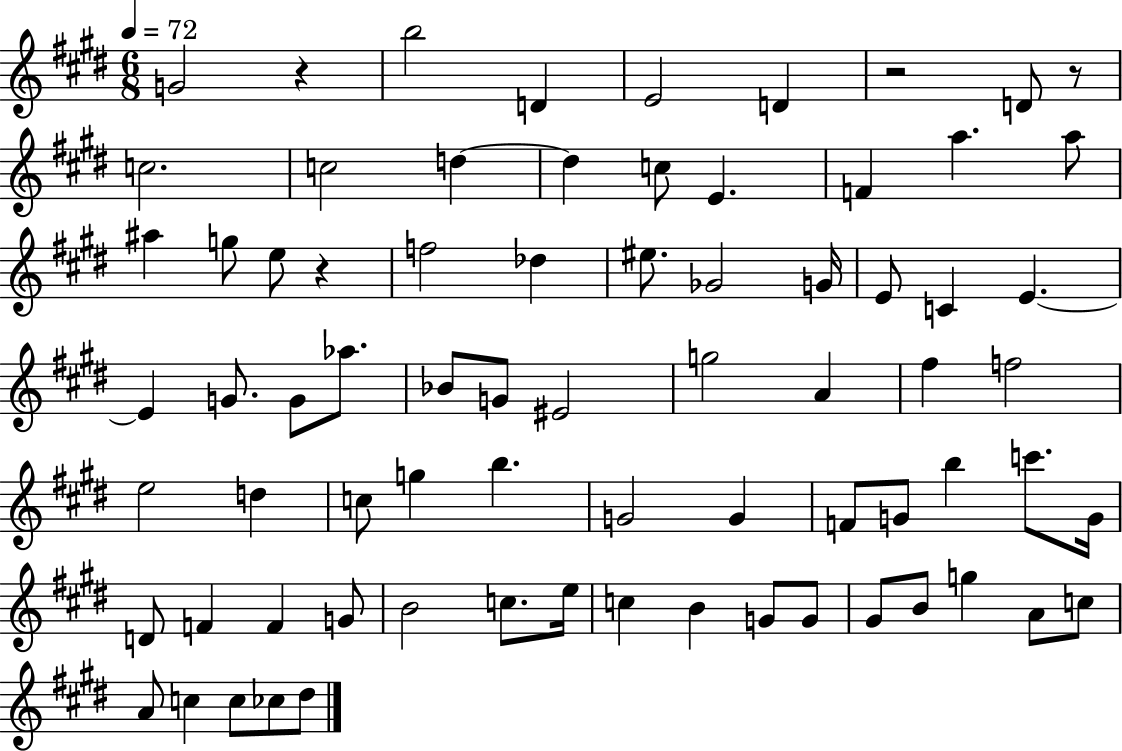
G4/h R/q B5/h D4/q E4/h D4/q R/h D4/e R/e C5/h. C5/h D5/q D5/q C5/e E4/q. F4/q A5/q. A5/e A#5/q G5/e E5/e R/q F5/h Db5/q E#5/e. Gb4/h G4/s E4/e C4/q E4/q. E4/q G4/e. G4/e Ab5/e. Bb4/e G4/e E#4/h G5/h A4/q F#5/q F5/h E5/h D5/q C5/e G5/q B5/q. G4/h G4/q F4/e G4/e B5/q C6/e. G4/s D4/e F4/q F4/q G4/e B4/h C5/e. E5/s C5/q B4/q G4/e G4/e G#4/e B4/e G5/q A4/e C5/e A4/e C5/q C5/e Cb5/e D#5/e